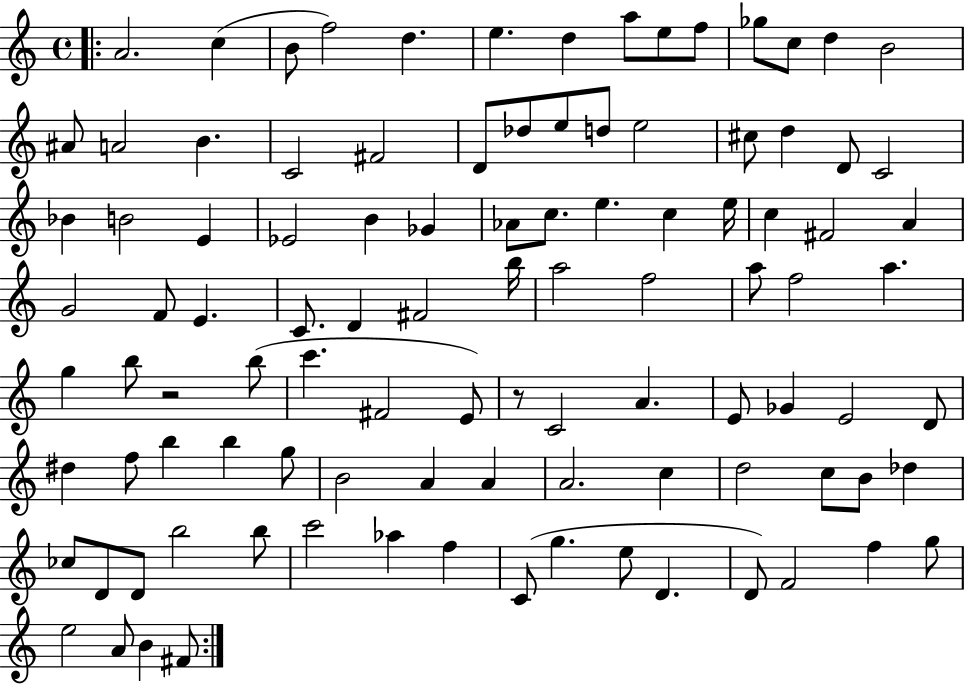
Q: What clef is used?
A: treble